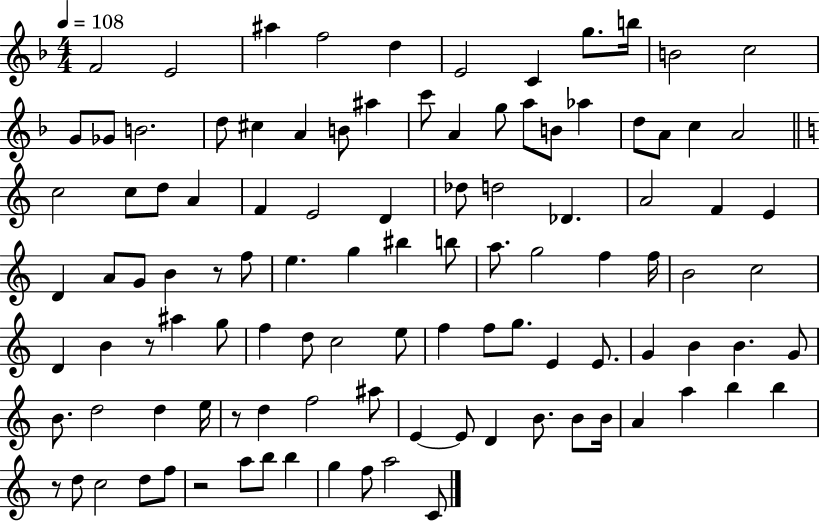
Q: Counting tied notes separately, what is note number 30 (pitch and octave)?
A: C5